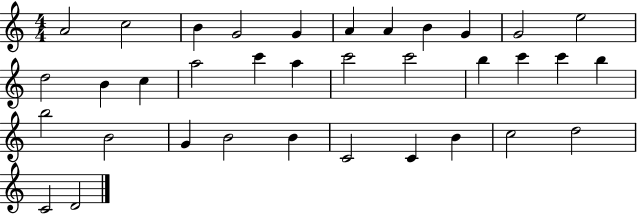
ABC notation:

X:1
T:
M:4/4
L:1/8
K:C
A4 c4 | B2 G4 G2 | A2 A2 B2 G2 | G4 e4 |
d4 B2 c2 | a4 c'2 a2 | c'4 c'4 | b2 c'2 c'2 b2 |
b4 B4 | G2 B4 B2 | C4 C2 B2 | c4 d4 |
C4 D4 |]